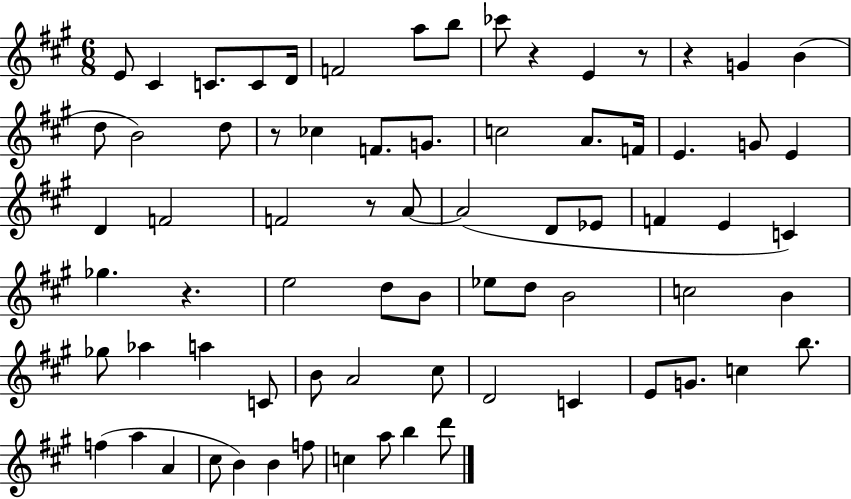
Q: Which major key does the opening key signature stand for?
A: A major